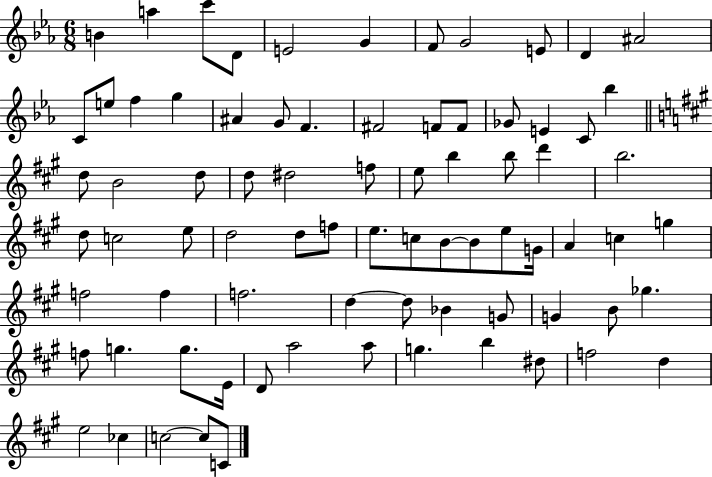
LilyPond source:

{
  \clef treble
  \numericTimeSignature
  \time 6/8
  \key ees \major
  b'4 a''4 c'''8 d'8 | e'2 g'4 | f'8 g'2 e'8 | d'4 ais'2 | \break c'8 e''8 f''4 g''4 | ais'4 g'8 f'4. | fis'2 f'8 f'8 | ges'8 e'4 c'8 bes''4 | \break \bar "||" \break \key a \major d''8 b'2 d''8 | d''8 dis''2 f''8 | e''8 b''4 b''8 d'''4 | b''2. | \break d''8 c''2 e''8 | d''2 d''8 f''8 | e''8. c''8 b'8~ b'8 e''8 g'16 | a'4 c''4 g''4 | \break f''2 f''4 | f''2. | d''4~ d''8 bes'4 g'8 | g'4 b'8 ges''4. | \break f''8 g''4. g''8. e'16 | d'8 a''2 a''8 | g''4. b''4 dis''8 | f''2 d''4 | \break e''2 ces''4 | c''2~ c''8 c'8 | \bar "|."
}